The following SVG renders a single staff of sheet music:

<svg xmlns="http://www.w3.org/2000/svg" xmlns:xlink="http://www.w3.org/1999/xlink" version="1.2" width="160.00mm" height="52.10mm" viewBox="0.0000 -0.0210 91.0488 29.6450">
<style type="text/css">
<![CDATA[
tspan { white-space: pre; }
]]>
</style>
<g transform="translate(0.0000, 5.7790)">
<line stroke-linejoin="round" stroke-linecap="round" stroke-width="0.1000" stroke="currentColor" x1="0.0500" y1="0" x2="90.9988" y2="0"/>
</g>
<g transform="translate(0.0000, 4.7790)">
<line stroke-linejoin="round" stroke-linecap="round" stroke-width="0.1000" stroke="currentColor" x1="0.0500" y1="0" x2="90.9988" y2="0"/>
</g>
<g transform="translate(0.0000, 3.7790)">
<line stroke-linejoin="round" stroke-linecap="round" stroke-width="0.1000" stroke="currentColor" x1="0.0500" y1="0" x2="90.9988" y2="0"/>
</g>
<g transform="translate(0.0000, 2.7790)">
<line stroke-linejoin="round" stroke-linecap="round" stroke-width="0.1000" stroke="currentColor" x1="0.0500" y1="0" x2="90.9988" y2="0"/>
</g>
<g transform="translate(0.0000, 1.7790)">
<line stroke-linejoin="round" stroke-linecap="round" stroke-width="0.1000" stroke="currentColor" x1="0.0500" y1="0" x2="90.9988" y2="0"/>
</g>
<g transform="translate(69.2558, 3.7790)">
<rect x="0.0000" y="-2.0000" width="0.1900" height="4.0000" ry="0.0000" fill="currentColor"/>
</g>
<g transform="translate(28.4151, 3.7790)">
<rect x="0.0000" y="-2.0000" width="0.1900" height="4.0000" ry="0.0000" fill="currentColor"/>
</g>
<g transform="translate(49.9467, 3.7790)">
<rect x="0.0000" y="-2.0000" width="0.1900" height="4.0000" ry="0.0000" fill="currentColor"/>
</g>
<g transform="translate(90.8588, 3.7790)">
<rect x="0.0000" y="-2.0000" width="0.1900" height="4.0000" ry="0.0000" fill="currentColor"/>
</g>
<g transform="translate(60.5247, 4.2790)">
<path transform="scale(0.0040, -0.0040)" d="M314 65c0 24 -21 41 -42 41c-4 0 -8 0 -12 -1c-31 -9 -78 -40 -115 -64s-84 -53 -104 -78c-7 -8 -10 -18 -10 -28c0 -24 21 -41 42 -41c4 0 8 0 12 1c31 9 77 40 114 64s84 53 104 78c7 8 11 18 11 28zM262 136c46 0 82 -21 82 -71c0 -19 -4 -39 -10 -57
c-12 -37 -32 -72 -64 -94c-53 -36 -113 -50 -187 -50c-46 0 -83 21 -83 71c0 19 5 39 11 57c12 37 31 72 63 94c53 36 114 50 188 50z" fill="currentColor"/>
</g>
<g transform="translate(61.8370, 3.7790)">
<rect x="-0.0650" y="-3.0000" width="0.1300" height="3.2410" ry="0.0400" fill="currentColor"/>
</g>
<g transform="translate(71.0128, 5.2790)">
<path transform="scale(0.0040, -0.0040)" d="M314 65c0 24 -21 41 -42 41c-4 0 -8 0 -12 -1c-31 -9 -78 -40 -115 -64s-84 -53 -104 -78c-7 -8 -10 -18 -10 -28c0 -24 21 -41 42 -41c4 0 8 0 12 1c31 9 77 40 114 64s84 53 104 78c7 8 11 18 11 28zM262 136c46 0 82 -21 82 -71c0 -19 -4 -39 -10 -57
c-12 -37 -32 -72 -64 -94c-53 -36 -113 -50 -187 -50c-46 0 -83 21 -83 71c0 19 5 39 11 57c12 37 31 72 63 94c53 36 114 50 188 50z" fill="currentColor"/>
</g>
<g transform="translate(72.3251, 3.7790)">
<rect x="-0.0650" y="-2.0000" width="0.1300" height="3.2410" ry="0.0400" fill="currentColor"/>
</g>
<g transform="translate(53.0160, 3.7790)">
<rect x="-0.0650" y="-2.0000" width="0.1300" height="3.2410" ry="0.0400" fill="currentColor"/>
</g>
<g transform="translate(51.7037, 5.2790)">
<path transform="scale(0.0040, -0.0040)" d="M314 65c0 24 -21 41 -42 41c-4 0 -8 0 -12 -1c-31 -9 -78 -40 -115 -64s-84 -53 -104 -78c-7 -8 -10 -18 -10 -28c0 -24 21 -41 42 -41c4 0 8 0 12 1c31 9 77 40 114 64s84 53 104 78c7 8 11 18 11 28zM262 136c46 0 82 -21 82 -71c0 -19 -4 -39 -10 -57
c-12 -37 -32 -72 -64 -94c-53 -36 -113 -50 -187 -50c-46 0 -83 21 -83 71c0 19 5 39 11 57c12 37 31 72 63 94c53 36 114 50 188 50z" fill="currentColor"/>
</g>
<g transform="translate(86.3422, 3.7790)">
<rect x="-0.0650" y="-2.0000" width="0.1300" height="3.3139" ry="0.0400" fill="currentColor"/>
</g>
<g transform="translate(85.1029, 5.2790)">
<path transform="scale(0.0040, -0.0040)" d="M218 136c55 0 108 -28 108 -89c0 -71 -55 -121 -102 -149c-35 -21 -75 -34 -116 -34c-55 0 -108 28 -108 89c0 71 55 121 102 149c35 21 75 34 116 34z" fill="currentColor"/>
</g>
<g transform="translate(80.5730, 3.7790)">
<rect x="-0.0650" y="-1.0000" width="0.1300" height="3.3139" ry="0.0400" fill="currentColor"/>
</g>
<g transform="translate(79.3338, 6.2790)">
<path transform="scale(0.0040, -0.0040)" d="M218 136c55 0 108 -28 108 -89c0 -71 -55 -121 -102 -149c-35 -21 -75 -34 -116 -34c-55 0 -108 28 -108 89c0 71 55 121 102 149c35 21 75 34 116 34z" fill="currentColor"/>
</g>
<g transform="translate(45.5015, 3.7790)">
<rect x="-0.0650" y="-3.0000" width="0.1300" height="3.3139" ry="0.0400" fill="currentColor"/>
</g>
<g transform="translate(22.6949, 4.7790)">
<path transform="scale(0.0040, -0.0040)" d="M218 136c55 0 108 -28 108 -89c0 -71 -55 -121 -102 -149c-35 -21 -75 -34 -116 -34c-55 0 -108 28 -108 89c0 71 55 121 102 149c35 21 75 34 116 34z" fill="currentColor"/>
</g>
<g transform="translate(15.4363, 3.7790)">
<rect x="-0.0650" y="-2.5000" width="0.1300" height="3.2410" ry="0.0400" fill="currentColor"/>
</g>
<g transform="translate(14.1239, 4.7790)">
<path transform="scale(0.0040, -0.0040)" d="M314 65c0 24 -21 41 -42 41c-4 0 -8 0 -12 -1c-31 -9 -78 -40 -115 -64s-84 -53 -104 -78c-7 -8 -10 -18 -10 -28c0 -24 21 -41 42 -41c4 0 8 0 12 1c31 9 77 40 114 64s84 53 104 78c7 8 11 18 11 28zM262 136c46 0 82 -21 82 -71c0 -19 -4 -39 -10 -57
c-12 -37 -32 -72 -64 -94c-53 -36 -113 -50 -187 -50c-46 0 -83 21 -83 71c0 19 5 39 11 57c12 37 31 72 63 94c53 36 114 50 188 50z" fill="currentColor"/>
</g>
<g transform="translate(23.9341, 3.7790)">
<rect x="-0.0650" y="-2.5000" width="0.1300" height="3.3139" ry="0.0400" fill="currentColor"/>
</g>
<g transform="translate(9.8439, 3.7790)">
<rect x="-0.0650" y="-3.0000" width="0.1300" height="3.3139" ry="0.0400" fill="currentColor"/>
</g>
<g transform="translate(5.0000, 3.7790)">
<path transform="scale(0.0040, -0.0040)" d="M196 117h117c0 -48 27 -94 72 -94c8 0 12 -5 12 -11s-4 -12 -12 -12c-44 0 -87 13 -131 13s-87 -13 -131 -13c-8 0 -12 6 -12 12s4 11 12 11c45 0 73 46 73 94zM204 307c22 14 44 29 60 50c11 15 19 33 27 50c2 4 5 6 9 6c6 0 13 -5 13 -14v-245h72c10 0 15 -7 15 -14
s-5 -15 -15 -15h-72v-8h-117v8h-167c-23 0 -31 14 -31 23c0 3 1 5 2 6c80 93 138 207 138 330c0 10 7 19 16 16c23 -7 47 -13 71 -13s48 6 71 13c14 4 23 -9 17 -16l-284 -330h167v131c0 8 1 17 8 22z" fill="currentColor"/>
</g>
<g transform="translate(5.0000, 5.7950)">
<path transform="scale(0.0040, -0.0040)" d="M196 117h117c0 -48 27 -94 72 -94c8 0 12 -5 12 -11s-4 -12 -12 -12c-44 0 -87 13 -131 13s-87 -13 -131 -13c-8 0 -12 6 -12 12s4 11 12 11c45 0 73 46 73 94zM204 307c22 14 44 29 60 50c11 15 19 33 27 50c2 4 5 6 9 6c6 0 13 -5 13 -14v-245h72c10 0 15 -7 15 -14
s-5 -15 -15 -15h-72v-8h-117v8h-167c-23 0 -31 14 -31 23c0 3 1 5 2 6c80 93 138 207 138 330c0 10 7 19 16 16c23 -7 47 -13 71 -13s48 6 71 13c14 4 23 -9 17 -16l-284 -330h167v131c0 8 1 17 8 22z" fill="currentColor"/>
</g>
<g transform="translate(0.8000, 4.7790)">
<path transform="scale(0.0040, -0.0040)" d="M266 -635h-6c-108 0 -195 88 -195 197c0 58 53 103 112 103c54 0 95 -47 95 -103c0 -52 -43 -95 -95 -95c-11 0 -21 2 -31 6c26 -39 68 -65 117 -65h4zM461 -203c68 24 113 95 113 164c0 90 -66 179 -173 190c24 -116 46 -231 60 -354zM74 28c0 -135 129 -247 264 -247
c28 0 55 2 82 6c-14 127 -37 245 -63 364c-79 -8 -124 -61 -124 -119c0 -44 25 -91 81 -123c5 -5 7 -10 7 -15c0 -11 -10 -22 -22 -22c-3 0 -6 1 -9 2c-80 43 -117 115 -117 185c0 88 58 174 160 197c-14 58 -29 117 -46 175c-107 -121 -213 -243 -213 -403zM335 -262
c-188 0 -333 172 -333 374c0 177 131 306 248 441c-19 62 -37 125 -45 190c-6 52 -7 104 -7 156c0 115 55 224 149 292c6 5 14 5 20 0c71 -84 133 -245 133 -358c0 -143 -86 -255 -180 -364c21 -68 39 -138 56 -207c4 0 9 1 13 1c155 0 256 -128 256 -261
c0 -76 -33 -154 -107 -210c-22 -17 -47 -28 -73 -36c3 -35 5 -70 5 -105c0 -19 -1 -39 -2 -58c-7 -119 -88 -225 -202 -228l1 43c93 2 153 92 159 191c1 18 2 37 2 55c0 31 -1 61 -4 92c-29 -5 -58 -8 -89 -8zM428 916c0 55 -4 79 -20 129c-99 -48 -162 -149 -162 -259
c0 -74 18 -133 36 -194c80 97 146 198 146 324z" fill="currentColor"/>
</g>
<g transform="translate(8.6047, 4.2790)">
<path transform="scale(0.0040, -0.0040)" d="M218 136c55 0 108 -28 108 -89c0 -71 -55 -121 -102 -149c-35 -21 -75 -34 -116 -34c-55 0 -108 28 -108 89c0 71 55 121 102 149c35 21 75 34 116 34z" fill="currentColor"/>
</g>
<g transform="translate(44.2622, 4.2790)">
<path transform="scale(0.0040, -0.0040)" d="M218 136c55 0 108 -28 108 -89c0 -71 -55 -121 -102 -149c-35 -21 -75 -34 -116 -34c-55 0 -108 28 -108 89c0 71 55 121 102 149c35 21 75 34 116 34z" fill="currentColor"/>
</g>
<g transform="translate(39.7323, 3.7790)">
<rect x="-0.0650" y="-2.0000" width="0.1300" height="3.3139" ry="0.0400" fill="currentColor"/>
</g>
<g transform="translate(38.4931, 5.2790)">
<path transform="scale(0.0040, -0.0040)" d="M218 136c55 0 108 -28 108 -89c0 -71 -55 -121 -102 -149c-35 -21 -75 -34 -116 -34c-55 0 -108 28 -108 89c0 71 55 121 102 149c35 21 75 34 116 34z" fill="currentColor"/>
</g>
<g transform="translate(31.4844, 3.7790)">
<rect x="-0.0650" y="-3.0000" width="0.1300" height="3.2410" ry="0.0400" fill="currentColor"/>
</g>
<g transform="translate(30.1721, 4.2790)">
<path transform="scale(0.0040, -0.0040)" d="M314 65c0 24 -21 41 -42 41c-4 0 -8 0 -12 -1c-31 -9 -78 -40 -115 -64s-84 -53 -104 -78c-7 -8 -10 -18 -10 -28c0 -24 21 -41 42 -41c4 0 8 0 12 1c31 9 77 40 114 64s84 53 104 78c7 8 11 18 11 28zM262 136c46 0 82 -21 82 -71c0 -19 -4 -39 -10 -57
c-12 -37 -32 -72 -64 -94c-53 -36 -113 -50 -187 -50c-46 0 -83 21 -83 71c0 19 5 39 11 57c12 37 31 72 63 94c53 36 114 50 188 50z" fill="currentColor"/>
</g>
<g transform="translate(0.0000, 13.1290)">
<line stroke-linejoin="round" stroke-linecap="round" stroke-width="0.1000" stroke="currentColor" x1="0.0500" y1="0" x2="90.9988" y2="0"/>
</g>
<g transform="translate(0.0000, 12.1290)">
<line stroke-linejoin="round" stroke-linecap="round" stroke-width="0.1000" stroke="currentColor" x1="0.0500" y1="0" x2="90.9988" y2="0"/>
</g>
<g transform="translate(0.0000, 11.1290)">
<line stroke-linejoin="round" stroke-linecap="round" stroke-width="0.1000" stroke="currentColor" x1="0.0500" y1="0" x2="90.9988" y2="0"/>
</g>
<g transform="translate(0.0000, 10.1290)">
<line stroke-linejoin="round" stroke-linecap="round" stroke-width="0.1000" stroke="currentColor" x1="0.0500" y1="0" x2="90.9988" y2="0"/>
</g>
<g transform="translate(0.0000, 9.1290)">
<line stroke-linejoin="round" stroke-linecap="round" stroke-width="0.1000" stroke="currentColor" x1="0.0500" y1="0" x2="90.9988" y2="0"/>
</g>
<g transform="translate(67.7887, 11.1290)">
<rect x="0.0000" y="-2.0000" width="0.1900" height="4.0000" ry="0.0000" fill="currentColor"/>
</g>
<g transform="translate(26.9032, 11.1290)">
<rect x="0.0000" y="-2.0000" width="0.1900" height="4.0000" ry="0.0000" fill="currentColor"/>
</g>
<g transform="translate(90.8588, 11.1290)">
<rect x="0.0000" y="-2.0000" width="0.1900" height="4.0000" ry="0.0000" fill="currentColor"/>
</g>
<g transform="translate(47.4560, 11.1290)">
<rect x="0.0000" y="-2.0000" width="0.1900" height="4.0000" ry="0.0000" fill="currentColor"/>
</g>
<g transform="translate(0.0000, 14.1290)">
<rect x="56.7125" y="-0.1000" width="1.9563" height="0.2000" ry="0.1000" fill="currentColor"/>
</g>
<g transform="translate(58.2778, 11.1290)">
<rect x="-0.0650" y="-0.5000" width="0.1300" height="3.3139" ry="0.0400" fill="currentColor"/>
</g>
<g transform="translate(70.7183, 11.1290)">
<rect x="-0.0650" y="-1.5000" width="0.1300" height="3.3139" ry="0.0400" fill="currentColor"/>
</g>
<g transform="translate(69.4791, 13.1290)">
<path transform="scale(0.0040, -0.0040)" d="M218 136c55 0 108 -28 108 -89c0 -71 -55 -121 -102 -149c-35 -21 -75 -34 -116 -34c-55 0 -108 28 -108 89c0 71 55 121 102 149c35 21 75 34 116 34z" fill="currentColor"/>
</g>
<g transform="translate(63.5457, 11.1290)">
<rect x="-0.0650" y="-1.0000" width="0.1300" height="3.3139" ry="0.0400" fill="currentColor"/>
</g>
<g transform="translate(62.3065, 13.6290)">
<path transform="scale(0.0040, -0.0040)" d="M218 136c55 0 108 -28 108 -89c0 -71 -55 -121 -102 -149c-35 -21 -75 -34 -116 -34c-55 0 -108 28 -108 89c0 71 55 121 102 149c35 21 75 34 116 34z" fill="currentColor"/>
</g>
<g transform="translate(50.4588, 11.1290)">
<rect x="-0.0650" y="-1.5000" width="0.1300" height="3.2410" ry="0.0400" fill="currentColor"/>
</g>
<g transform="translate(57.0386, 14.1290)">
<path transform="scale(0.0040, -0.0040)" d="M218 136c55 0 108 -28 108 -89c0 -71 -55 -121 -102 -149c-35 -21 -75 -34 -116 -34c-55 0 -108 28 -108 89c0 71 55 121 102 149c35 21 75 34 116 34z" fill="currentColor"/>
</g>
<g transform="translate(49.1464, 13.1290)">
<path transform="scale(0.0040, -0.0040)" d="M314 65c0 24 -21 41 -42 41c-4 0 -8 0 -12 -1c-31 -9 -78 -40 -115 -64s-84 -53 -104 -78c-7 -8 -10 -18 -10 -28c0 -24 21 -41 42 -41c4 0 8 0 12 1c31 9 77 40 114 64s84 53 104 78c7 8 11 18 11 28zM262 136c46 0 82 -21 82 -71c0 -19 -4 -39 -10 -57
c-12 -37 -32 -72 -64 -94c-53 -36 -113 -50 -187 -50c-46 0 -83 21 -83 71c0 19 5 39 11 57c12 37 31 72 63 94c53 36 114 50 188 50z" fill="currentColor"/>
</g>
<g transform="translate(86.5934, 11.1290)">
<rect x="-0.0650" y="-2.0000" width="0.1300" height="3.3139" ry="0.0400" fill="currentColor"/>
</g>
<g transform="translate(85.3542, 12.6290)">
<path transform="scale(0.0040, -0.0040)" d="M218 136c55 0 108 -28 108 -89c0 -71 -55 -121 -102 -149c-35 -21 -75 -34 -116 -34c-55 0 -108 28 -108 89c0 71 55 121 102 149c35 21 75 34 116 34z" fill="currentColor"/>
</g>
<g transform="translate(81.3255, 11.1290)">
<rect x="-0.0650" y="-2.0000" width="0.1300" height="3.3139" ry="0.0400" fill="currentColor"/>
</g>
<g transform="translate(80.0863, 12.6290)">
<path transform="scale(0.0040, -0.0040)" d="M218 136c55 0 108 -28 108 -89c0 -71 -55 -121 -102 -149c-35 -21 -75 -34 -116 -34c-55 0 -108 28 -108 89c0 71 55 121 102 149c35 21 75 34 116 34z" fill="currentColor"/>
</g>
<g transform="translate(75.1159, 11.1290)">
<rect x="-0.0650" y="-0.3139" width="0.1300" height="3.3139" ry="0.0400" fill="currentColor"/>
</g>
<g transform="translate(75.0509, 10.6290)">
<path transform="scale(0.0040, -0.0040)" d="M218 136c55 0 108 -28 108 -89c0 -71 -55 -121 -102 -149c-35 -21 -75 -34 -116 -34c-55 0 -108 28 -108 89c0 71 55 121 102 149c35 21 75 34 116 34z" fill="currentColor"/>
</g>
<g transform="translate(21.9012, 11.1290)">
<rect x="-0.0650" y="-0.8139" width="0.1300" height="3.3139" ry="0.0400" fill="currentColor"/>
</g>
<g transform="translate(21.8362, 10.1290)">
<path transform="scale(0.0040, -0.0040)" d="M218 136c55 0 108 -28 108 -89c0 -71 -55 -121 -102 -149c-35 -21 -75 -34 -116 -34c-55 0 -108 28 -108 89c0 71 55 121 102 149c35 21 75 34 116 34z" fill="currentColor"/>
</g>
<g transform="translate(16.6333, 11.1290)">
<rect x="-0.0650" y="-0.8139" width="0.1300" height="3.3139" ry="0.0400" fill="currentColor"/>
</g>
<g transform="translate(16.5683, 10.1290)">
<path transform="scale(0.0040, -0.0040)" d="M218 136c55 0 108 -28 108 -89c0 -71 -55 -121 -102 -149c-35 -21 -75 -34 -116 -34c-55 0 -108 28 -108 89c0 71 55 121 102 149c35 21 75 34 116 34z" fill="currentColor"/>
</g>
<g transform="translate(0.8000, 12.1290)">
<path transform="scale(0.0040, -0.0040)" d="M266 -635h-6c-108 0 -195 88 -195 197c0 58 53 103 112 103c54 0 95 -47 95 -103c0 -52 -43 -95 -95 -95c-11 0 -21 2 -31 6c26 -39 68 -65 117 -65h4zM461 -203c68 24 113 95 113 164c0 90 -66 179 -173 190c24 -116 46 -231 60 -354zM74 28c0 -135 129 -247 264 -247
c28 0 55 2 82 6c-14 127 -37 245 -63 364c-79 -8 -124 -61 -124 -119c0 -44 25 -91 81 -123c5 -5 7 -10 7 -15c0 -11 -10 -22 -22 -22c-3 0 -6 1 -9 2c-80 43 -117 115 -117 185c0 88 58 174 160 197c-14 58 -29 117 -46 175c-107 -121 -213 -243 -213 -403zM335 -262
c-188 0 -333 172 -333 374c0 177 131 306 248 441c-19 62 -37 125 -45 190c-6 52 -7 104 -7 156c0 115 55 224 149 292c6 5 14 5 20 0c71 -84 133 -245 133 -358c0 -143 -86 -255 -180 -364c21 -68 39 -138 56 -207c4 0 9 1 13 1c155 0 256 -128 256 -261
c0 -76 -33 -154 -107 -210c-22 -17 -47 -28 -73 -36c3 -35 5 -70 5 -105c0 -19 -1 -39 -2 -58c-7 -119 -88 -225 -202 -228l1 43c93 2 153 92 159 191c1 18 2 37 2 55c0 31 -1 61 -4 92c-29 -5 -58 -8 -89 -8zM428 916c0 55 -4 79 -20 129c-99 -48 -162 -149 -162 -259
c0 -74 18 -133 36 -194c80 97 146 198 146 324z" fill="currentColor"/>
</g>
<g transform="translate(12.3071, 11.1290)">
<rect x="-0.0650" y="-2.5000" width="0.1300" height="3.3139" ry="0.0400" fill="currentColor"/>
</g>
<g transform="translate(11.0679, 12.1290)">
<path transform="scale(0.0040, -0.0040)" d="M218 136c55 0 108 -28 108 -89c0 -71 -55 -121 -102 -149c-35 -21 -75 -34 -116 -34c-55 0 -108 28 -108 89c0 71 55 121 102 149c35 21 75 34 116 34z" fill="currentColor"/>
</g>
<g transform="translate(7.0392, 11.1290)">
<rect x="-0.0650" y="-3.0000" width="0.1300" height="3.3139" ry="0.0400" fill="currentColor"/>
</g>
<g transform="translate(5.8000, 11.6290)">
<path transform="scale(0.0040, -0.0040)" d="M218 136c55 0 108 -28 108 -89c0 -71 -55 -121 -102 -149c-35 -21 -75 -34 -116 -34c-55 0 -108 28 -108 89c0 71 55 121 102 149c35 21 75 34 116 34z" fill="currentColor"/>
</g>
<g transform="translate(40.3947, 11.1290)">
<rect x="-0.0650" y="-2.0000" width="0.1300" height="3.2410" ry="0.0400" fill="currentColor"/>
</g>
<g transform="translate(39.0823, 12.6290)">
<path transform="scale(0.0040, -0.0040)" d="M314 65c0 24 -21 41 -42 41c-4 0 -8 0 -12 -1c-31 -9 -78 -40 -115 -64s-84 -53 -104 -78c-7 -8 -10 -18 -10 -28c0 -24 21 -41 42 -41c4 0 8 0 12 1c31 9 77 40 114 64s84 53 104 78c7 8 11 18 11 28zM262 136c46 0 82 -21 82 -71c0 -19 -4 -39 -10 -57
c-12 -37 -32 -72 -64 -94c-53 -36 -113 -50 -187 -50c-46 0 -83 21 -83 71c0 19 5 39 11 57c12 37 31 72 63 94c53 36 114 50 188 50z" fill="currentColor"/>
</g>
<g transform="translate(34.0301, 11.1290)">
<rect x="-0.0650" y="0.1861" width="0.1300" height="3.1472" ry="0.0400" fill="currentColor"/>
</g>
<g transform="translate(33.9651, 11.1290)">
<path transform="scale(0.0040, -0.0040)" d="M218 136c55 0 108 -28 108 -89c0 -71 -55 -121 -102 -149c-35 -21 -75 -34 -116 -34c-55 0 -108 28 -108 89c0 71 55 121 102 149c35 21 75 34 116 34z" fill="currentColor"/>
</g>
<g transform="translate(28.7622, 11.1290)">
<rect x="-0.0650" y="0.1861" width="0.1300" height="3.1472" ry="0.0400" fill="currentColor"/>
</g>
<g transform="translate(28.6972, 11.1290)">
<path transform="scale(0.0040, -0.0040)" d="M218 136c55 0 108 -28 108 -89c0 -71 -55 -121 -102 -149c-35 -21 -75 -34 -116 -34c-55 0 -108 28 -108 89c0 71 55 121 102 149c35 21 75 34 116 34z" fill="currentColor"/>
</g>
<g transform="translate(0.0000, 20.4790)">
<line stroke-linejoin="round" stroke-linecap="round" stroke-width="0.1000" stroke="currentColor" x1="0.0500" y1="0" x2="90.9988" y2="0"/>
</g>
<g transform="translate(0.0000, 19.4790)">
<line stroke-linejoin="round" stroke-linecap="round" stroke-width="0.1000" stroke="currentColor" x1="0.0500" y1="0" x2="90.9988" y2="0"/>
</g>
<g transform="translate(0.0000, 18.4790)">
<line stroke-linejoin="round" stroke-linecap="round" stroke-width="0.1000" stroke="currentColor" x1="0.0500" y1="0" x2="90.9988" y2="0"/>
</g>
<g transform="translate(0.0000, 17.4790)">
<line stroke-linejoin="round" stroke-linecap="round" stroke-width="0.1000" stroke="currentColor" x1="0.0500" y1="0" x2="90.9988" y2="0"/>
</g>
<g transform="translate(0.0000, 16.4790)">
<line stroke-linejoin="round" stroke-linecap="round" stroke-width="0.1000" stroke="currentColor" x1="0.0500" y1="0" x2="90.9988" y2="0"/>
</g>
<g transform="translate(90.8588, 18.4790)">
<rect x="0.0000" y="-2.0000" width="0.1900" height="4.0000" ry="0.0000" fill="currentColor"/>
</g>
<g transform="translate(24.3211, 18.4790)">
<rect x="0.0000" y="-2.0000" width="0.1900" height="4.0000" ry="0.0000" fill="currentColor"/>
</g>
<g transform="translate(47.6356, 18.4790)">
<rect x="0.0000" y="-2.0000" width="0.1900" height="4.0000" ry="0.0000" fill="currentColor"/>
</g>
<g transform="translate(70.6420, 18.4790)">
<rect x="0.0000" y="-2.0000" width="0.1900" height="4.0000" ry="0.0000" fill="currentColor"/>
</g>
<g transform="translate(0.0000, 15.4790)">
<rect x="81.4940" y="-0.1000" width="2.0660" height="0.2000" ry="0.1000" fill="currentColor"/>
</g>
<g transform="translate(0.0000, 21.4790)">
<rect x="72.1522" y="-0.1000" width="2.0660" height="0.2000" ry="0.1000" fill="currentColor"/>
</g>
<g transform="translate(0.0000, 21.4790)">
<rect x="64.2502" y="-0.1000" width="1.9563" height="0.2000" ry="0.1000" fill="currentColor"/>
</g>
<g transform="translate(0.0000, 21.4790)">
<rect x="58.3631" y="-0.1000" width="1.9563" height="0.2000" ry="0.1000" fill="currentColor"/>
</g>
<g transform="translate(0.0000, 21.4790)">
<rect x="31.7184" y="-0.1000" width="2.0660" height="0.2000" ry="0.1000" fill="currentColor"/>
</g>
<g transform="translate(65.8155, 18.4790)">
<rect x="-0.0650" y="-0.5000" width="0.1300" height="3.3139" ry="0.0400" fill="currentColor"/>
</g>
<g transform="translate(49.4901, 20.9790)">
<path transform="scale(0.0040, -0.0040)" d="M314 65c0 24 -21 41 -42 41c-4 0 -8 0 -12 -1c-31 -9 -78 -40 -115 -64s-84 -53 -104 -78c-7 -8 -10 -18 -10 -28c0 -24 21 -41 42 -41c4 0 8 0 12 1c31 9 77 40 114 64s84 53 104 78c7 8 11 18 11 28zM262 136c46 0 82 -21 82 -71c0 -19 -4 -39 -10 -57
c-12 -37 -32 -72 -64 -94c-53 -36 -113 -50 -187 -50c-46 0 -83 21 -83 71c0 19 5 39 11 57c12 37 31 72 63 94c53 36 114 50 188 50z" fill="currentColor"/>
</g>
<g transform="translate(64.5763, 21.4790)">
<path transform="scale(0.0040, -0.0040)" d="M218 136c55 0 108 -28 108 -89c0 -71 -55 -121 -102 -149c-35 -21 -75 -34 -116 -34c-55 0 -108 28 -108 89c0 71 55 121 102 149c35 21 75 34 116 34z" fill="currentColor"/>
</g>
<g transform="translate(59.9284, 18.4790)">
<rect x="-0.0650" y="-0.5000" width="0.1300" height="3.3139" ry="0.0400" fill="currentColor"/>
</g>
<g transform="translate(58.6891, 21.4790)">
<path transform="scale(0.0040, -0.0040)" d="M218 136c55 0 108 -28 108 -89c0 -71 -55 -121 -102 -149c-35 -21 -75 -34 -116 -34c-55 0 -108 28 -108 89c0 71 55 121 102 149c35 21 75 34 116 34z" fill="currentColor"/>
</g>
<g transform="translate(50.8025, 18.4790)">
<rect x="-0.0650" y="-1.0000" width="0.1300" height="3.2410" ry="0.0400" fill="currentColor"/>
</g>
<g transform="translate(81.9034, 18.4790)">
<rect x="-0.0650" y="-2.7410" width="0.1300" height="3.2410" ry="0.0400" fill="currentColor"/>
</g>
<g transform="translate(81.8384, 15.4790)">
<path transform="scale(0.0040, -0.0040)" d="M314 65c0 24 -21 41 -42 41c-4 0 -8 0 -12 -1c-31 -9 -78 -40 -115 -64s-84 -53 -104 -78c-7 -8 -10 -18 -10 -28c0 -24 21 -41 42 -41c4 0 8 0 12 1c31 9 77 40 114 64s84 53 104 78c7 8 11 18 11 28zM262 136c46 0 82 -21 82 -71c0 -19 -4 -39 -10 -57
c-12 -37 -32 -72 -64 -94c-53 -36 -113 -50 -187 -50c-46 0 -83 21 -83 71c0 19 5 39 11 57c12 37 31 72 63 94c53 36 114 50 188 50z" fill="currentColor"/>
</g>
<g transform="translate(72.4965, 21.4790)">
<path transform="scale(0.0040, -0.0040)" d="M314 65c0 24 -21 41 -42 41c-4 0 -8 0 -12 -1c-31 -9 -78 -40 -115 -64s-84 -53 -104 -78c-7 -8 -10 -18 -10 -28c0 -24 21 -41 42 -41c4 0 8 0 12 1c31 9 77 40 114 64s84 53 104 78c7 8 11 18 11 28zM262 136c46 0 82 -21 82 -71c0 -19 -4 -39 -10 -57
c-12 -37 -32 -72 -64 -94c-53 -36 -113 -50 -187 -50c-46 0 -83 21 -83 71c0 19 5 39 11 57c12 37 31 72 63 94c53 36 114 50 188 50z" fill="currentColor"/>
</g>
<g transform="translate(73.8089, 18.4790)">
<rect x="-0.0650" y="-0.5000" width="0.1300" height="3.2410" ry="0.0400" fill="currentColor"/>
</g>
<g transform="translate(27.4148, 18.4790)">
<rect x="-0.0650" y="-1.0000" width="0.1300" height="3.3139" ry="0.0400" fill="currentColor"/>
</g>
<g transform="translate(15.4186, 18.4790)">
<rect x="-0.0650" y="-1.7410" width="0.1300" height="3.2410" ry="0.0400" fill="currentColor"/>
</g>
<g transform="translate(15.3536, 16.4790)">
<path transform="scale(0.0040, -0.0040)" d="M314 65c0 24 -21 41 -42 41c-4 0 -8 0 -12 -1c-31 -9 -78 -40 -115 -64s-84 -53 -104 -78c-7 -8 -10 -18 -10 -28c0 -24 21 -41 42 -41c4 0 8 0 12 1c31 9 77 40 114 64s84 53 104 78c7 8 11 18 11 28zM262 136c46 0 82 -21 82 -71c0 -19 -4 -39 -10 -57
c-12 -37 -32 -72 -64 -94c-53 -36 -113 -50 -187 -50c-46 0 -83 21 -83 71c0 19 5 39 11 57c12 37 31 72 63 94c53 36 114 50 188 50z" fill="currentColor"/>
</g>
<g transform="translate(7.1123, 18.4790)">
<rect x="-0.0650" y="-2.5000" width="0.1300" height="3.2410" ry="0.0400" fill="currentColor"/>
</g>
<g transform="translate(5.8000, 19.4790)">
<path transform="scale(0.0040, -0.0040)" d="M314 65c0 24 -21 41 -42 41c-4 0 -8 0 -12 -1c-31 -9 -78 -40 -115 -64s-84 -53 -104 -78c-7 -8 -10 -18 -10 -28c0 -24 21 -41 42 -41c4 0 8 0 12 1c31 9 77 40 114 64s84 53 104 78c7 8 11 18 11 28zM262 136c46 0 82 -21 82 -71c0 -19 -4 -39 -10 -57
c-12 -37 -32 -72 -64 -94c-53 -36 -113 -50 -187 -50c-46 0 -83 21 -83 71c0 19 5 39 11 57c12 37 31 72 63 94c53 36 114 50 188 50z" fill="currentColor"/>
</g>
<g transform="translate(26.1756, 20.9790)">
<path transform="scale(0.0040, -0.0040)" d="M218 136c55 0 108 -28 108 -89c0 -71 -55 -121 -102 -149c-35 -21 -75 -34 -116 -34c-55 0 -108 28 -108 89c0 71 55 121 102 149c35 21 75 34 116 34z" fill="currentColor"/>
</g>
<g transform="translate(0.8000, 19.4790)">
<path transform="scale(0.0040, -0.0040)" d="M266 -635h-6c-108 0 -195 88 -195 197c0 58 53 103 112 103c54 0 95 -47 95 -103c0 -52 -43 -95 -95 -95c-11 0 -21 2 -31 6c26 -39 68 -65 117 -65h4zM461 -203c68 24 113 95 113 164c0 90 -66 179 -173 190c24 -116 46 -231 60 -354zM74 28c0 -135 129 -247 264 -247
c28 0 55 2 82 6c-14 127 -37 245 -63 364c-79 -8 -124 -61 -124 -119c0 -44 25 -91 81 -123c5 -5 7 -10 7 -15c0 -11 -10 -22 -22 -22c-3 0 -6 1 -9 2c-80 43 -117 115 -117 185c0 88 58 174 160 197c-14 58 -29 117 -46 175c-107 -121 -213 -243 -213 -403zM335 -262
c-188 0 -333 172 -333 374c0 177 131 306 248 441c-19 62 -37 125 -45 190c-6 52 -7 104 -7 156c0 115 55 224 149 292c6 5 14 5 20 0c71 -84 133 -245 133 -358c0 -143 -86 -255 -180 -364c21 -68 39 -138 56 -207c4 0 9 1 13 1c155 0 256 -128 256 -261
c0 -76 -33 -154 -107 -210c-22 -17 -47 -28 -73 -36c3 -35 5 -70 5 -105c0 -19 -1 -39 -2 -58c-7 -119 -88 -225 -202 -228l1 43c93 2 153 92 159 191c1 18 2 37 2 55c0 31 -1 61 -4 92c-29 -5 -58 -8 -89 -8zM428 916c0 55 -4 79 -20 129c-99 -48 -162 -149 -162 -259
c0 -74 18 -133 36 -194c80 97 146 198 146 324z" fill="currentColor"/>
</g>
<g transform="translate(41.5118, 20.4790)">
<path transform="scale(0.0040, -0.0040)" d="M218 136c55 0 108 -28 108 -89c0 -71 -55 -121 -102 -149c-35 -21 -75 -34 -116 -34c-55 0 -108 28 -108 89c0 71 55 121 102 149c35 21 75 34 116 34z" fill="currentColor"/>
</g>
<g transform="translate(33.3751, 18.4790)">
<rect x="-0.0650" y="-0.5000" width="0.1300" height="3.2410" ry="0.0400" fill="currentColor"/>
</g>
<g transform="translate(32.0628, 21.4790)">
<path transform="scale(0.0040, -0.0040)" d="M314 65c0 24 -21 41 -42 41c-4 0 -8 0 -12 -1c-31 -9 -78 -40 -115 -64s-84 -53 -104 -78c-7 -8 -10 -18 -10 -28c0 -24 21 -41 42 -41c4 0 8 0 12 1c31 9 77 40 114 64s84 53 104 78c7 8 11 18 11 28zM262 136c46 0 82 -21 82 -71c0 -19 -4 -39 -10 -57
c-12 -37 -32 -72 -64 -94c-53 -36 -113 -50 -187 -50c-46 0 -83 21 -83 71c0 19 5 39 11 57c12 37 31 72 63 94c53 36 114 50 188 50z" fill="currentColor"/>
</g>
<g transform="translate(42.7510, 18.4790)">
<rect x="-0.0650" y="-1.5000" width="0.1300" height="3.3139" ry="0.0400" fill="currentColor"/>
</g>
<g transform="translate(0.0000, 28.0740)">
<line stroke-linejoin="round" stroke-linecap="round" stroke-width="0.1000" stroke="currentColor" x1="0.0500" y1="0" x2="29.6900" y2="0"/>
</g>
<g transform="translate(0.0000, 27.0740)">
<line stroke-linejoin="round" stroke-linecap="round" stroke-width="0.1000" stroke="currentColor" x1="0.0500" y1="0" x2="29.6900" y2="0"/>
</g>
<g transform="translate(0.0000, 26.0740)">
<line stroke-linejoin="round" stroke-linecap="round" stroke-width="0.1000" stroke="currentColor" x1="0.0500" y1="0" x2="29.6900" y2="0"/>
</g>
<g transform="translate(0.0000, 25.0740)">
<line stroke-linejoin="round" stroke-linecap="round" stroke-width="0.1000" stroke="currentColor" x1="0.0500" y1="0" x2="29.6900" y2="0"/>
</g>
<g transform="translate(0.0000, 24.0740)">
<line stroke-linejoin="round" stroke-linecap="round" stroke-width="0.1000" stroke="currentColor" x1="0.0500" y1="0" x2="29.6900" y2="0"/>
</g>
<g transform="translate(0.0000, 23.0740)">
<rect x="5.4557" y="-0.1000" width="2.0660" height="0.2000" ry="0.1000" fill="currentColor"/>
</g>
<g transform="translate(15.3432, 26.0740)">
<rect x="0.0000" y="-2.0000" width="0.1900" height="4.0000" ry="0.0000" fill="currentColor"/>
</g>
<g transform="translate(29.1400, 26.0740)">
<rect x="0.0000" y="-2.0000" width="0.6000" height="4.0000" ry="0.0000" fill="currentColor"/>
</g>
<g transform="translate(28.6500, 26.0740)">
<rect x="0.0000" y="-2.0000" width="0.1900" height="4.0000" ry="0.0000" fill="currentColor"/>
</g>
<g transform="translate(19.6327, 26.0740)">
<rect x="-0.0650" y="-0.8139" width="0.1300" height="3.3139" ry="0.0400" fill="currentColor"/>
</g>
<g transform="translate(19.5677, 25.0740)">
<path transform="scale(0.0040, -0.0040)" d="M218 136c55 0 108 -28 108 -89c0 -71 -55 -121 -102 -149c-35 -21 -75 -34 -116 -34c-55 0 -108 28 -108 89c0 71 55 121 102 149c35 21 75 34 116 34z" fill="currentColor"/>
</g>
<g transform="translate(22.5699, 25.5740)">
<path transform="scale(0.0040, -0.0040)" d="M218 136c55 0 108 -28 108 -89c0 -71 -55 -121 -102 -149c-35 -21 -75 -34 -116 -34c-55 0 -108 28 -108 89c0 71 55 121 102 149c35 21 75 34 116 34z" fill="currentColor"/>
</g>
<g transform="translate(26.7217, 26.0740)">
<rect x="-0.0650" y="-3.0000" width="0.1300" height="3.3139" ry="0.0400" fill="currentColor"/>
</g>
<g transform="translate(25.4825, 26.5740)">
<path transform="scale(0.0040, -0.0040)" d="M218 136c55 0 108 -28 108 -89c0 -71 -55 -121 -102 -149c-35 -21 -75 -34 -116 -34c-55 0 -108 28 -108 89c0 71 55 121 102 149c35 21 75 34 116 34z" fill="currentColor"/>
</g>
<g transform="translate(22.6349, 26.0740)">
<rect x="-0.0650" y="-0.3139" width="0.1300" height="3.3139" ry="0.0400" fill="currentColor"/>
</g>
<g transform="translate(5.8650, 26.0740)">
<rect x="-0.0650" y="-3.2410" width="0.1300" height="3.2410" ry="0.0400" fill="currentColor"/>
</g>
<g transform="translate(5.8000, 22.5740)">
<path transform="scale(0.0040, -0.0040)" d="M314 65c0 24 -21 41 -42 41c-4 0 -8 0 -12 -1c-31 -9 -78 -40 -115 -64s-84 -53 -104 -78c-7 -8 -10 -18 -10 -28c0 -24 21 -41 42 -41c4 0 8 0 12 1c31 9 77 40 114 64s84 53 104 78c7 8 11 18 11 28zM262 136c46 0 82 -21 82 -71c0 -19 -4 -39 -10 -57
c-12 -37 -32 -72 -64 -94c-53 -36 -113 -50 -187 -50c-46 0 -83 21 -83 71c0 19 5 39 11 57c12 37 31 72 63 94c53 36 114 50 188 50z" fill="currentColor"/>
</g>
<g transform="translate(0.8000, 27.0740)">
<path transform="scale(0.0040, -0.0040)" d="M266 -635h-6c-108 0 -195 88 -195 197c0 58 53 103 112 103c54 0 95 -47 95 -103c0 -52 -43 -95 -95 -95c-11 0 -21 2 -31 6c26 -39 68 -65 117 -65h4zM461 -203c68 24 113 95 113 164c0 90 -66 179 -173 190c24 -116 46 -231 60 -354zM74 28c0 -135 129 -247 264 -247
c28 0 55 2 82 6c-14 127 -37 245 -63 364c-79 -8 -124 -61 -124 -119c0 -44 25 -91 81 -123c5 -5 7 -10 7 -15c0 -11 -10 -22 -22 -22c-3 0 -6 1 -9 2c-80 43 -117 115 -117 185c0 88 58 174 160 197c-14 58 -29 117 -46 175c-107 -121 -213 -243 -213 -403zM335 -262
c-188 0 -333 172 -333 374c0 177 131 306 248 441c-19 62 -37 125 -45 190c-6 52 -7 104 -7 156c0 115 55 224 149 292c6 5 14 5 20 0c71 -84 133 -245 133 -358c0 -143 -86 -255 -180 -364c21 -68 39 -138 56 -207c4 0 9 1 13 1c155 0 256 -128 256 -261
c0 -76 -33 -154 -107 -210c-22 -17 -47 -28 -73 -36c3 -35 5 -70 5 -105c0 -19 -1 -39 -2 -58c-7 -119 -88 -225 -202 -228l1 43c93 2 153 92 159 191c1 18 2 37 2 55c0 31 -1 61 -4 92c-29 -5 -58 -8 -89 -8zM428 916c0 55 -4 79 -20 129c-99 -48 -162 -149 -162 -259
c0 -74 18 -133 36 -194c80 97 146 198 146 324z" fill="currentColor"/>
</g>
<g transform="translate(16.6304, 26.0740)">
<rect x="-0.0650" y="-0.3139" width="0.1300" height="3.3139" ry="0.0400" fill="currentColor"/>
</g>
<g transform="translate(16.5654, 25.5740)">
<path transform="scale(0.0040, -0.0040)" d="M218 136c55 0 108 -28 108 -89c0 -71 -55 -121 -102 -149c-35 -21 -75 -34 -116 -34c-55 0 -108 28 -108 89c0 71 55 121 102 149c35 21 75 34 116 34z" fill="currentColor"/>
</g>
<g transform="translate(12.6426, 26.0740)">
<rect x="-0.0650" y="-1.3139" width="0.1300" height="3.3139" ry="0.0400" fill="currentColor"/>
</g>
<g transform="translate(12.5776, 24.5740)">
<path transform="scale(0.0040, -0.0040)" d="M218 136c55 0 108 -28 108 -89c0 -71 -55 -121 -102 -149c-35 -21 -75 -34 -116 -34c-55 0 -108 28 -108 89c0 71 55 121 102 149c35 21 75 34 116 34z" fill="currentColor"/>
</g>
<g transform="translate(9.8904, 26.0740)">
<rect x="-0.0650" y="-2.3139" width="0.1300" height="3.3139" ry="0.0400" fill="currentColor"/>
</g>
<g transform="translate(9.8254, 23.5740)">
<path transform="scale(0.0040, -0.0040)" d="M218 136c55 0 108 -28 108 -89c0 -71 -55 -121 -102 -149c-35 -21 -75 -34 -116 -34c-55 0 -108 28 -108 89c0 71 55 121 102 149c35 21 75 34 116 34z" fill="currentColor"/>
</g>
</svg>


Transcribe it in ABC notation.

X:1
T:
M:4/4
L:1/8
K:C
A2 G4 G2 | A4 F2 A2 | F4 A4 | F4 D2 F2 |
A2 G2 d2 d2 | B2 B2 F4 | E4 C2 D2 | E2 c2 F2 F2 |
G4 f4 | D2 C4 E2 | D4 C2 C2 | C4 a4 |
b4 g2 e2 | c2 d2 c2 A2 |]